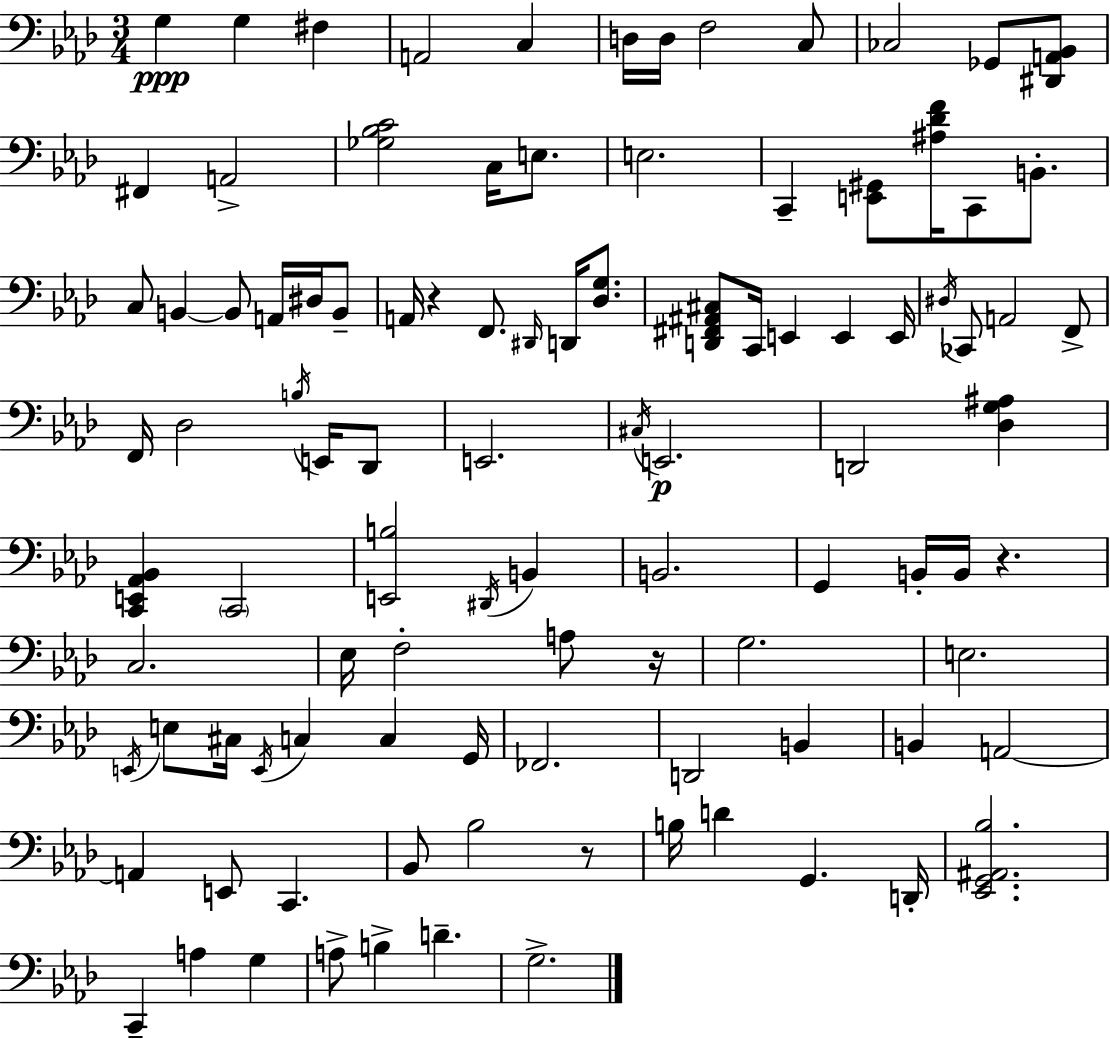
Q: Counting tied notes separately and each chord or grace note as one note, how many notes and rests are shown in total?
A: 101